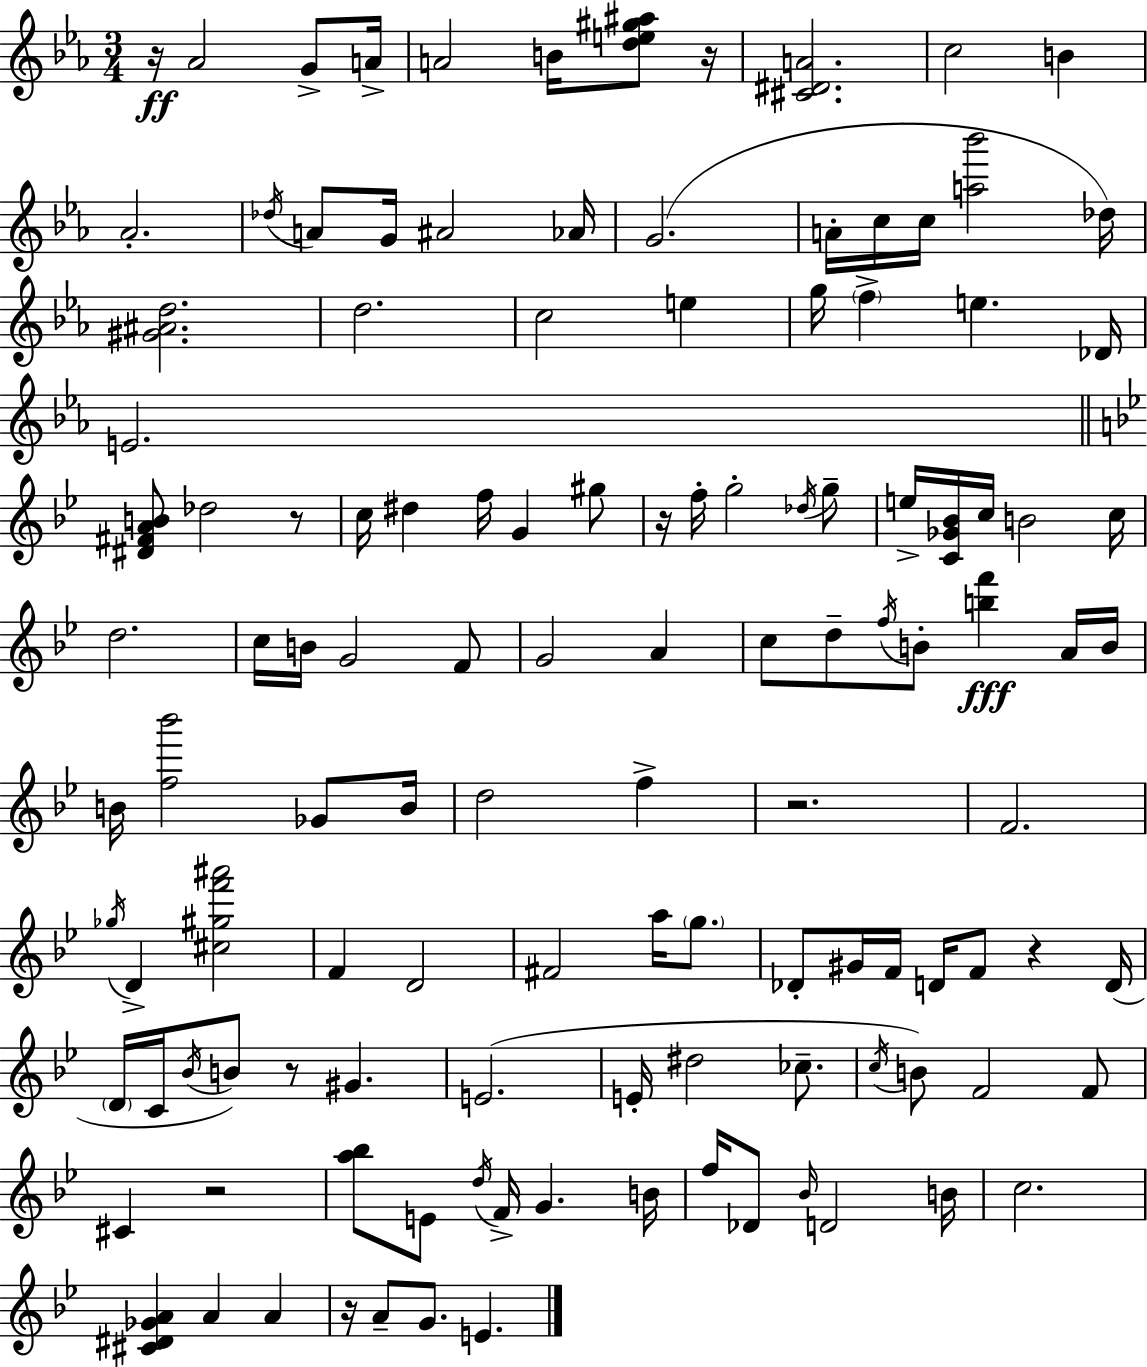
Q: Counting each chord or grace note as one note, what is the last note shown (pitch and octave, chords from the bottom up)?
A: E4